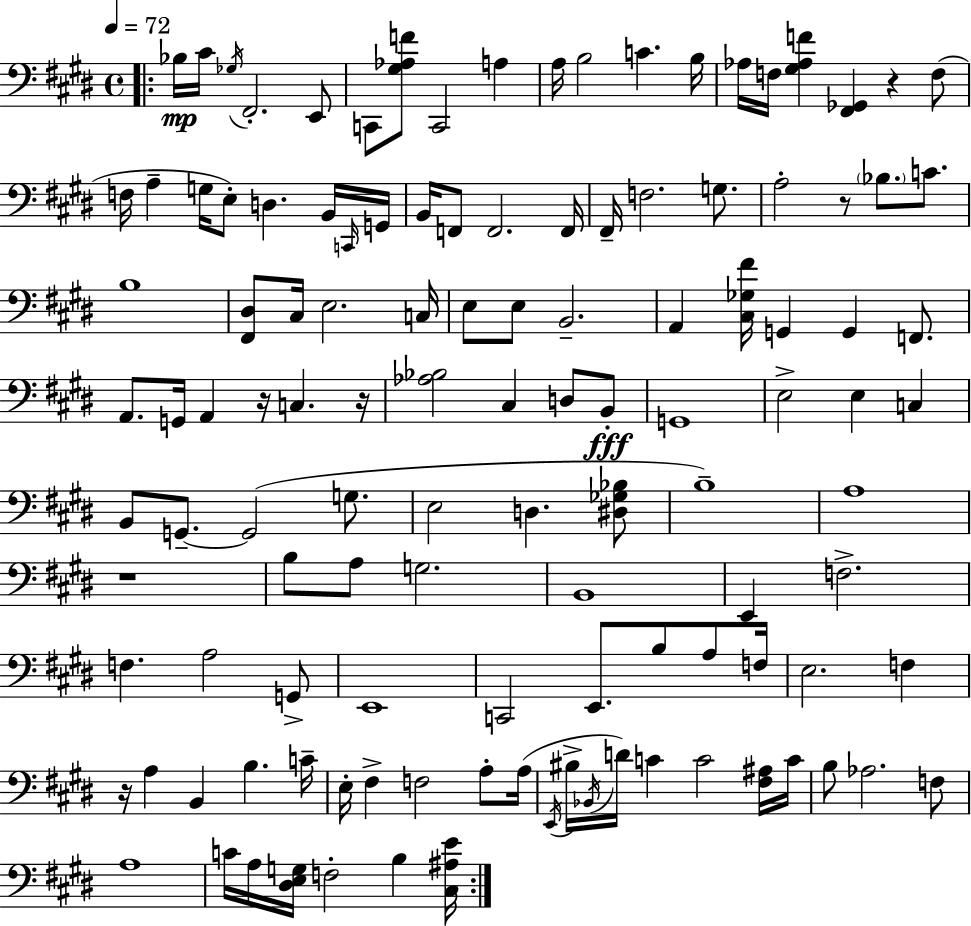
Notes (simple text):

Bb3/s C#4/s {Gb3/s} F#2/h. E2/e C2/e [G#3,Ab3,F4]/e C2/h A3/q A3/s B3/h C4/q. B3/s Ab3/s F3/s [G#3,Ab3,F4]/q [F#2,Gb2]/q R/q F3/e F3/s A3/q G3/s E3/e D3/q. B2/s {C2/s} G2/s B2/s F2/e F2/h. F2/s F#2/s F3/h. G3/e. A3/h R/e Bb3/e. C4/e. B3/w [F#2,D#3]/e C#3/s E3/h. C3/s E3/e E3/e B2/h. A2/q [C#3,Gb3,F#4]/s G2/q G2/q F2/e. A2/e. G2/s A2/q R/s C3/q. R/s [Ab3,Bb3]/h C#3/q D3/e B2/e G2/w E3/h E3/q C3/q B2/e G2/e. G2/h G3/e. E3/h D3/q. [D#3,Gb3,Bb3]/e B3/w A3/w R/w B3/e A3/e G3/h. B2/w E2/q F3/h. F3/q. A3/h G2/e E2/w C2/h E2/e. B3/e A3/e F3/s E3/h. F3/q R/s A3/q B2/q B3/q. C4/s E3/s F#3/q F3/h A3/e A3/s {E2/s} B#3/s {Bb2/s} D4/s C4/q C4/h [F#3,A#3]/s C4/s B3/e Ab3/h. F3/e A3/w C4/s A3/s [D#3,E3,G3]/s F3/h B3/q [C#3,A#3,E4]/s